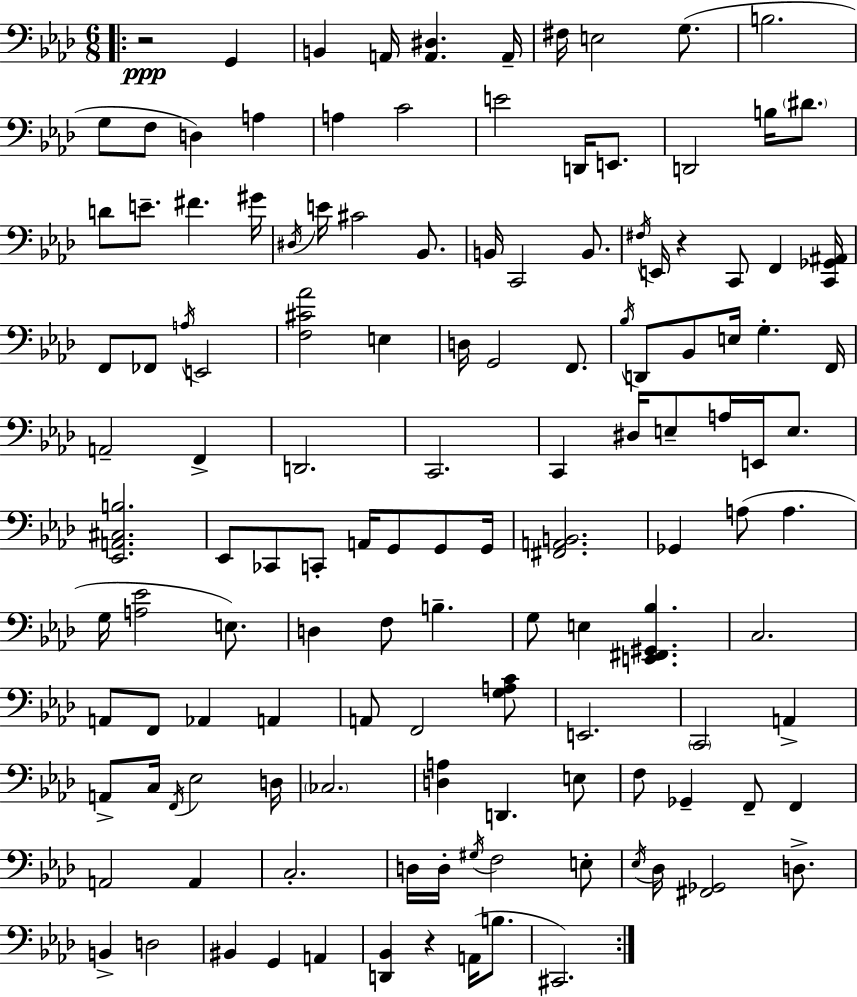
X:1
T:
M:6/8
L:1/8
K:Fm clef=bass
|: !ppp!z4 G,,2 | =B,,2 =A,,/2 [=A,,^D,]3 !tenuto!=A,,/2 | ^F,/2 =E,4 (G,3/2 | =B,6 |
G, F, =D,2) =A,2 | =A,2 C4 | =E4 =D,,/2 =E,,3/2 | =D,,4 =B,/2 ^D3/2 |
=D !tenuto!=E3/2 ^F3 ^G/2 | {/^D,/2} =E/2 ^C4 B,,3/2 | =B,,/2 C,,4 =B,,3/2 | {/^F,/2} =E,,/2 z2 C,, =F,,2 [C,,_G,,^A,,]/2 |
F,, _F,, {/=A,/2} =E,,4 | [F,^CA]4 =E,2 | =D,/2 G,,4 F,,3/2 | {/B,/2} =D,, B,, =E,/2 .G,3 F,,/2 |
!tenuto!=A,,4 !accent!F,,2 | =D,,6 | C,,6 | C,,2 ^D,/2 !tenuto!=E, =A,/2 =E,,/2 =E,3/2 |
[E,,=A,,^C,=B,]6 | E,, _C,, .=C,, =A,,/2 G,, G,, G,,/2 | [^F,,=A,,=B,,]6 | _G,,2 (=A, =A,3 |
G,/2 [=A,E]4 =E,3/2) | =D,2 F, !tenuto!=B,3 | G, =E,2 [=E,,^F,,^G,,B,]3 | C,6 |
=A,, F,, _A,,2 =A,,2 | =A,, F,,4 [G,=A,C] | =E,,6 | C,,4 !accent!=A,,2 |
!accent!=A,, C,/2 {/F,,/2} E,4 =D,/2 | _C,6 | [=D,=A,]2 =D,,3 =E, | F, !tenuto!_G,,2 !tenuto!F,, F,,2 |
=A,,4 =A,,2 | .C,6 | =D,/2 .=D,/2 {/^G,/2} F,4 .=E, | {/E,/2} D,/2 [^F,,_G,,]4 !accent!=D,3/2 |
!accent!=B,,2 =D,4 | ^B,,2 G,,2 =A,,2 | [=D,,B,,]2 z2 (=A,,/2 =B,3/2 | ^C,,6) :|